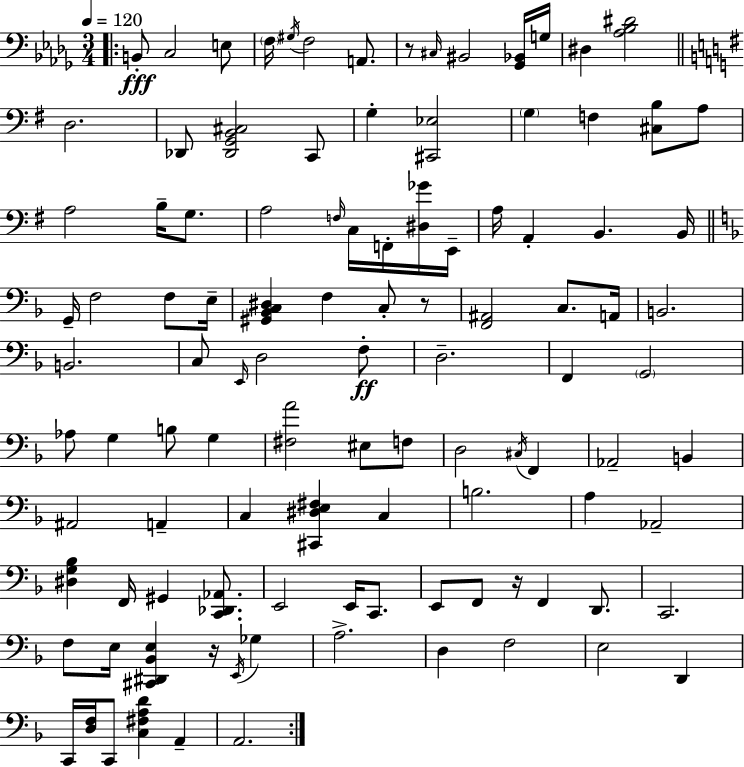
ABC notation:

X:1
T:
M:3/4
L:1/8
Q:1/4=120
K:Bbm clef=bass
|: !fff!.=B,, C,4 =E, | F,/2 {/^G,/2} F,4 =A,,3/2 | z {^C,/2} ^B,,4 [G,,_B,,]/2 =G,/2 | ^D,2 [A,B,^D]4 ||
K:G clef=bass
D,6 | _D,, [_D,,G,,B,,^C,]4 =C,, | .G,2 [^C,,_E,]4 | G,2 =F,2 [^C,B,] A, |
A,4 !tenuto!B,/2 G,3/2 | A,4 {=F,/2} C,/2 .=F,,/2 [^D,_G]/2 !tenuto!E,,/2 | A,/2 .A,,2 B,,3 B,,/2 ||
K:Dm clef=bass
!tenuto!G,,/2 F,4 F, !tenuto!E,/2 | [^G,,B,,C,^D,]2 F,2 .C, z | [F,,^A,,]4 C,3/2 =A,,/2 | =B,,6 |
=B,,6 | C, {E,,/2} D,4 !ff!.F, | !tenuto!D,6 | F,,2 G,,4 |
_A, G,2 =B, G,2 | [^F,A]4 ^E, =F, | D,4 {/^C,/2} F,,2 | !tenuto!_A,,4 =B,,2 |
^A,,4 !tenuto!=A,,2 | C,2 [^C,,^D,E,^F,]2 =C,2 | =B,6 | A,2 !tenuto!_A,,4 |
[^D,G,B,]2 F,,/2 ^G,,2 [C,,_D,,_A,,]3/2 | E,,4 E,,/2 C,,3/2 | E,, F,, z/2 F,,2 D,,3/2 | C,,6 |
F, E,/2 [^C,,^D,,B,,E,]2 z/2 {/E,,/2} _G,2 | !accent!A,6 | D,2 F,4 | E,4 D,,2 |
C,,/2 [D,F,]/2 C,, [C,^F,A,D]2 !tenuto!A,,2 | A,,6 :|